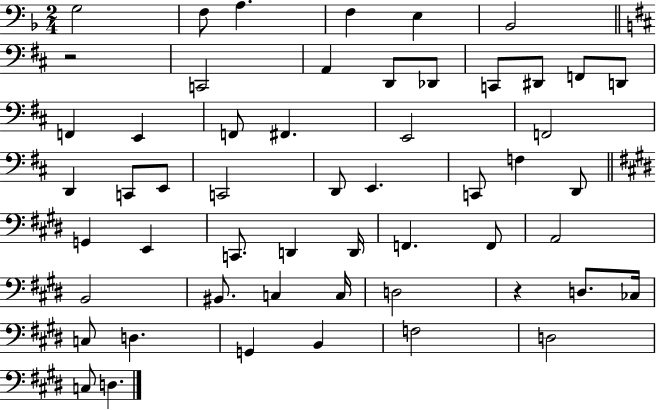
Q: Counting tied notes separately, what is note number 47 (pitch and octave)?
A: G2